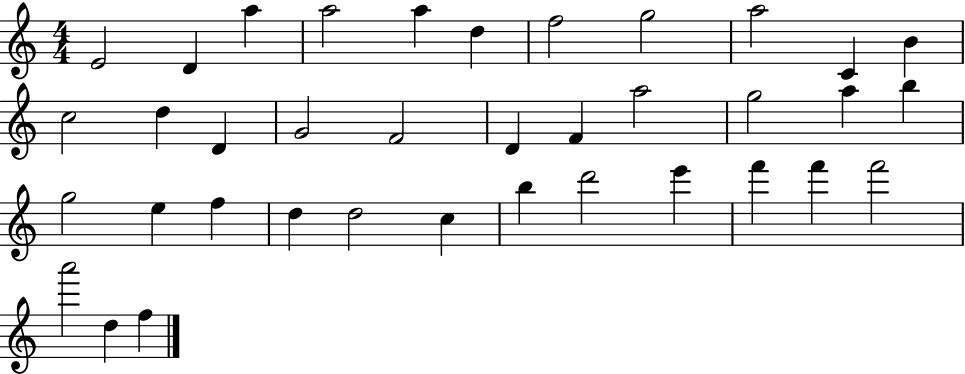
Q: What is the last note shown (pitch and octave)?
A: F5